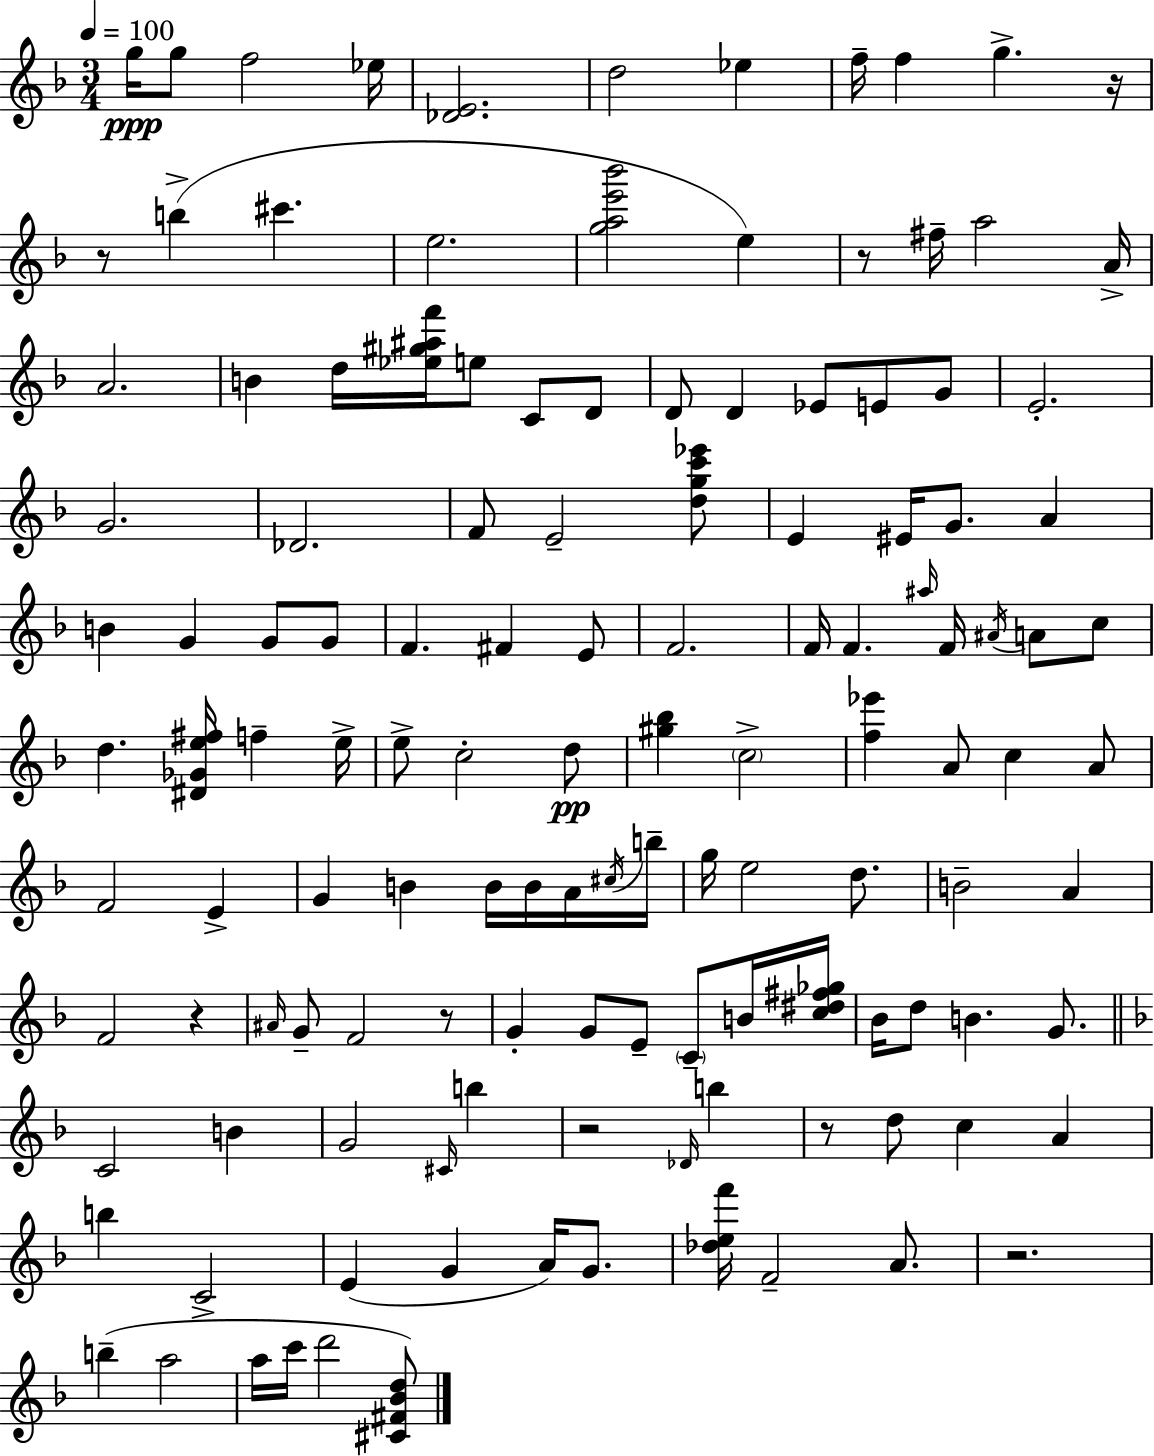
{
  \clef treble
  \numericTimeSignature
  \time 3/4
  \key d \minor
  \tempo 4 = 100
  g''16\ppp g''8 f''2 ees''16 | <des' e'>2. | d''2 ees''4 | f''16-- f''4 g''4.-> r16 | \break r8 b''4->( cis'''4. | e''2. | <g'' a'' e''' bes'''>2 e''4) | r8 fis''16-- a''2 a'16-> | \break a'2. | b'4 d''16 <ees'' gis'' ais'' f'''>16 e''8 c'8 d'8 | d'8 d'4 ees'8 e'8 g'8 | e'2.-. | \break g'2. | des'2. | f'8 e'2-- <d'' g'' c''' ees'''>8 | e'4 eis'16 g'8. a'4 | \break b'4 g'4 g'8 g'8 | f'4. fis'4 e'8 | f'2. | f'16 f'4. \grace { ais''16 } f'16 \acciaccatura { ais'16 } a'8 c''8 | \break d''4. <dis' ges' e'' fis''>16 f''4-- e''16-> | e''8-> c''2-. d''8\pp | <gis'' bes''>4 \parenthesize c''2-> | <f'' ees'''>4 a'8 c''4 a'8 | \break f'2 e'4-> | g'4 b'4 b'16 b'16 a'16 \acciaccatura { cis''16 } b''16-- | g''16 e''2 d''8. | b'2-- a'4 | \break f'2 r4 | \grace { ais'16 } g'8-- f'2 r8 | g'4-. g'8 e'8-- \parenthesize c'8-- b'16 <c'' dis'' fis'' ges''>16 | bes'16 d''8 b'4. g'8. | \break \bar "||" \break \key f \major c'2 b'4 | g'2 \grace { cis'16 } b''4 | r2 \grace { des'16 } b''4 | r8 d''8 c''4 a'4 | \break b''4 c'2-> | e'4( g'4 a'16) g'8. | <des'' e'' f'''>16 f'2-- a'8. | r2. | \break b''4--( a''2 | a''16 c'''16 d'''2 <cis' fis' bes' d''>8) | \bar "|."
}